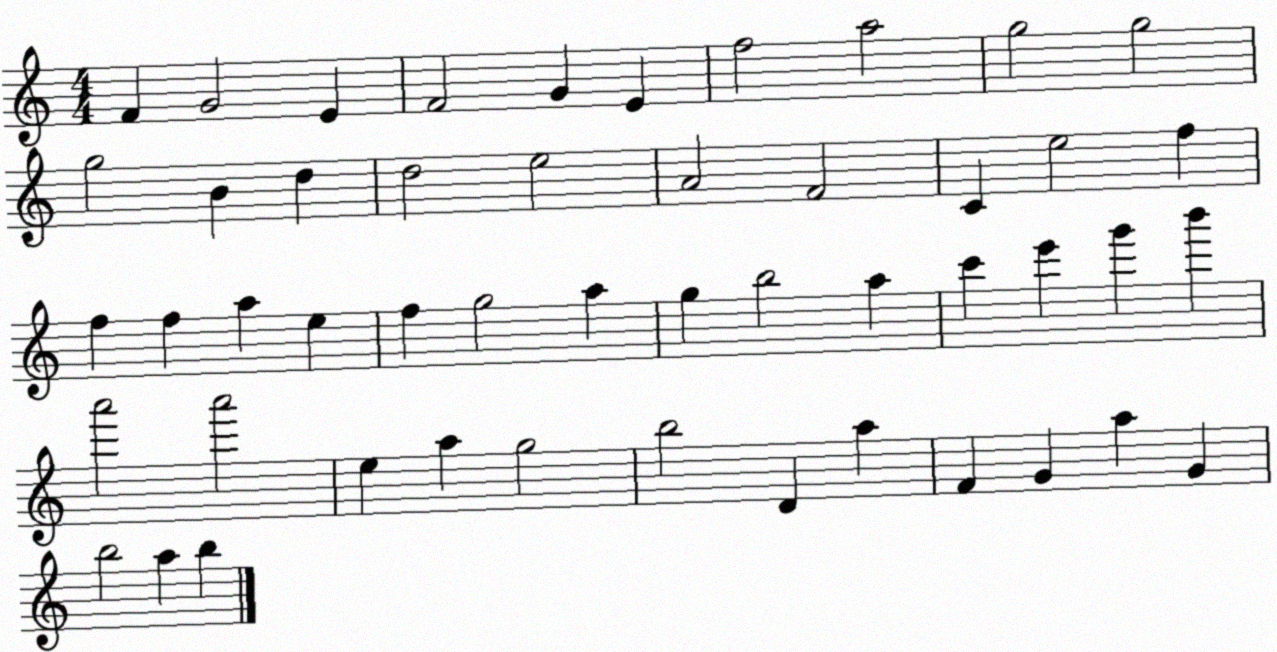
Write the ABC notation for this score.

X:1
T:
M:4/4
L:1/8
K:C
F2 G4 E2 | F4 G2 E2 | f4 a4 | g4 g4 |
g4 B2 d2 | d4 e4 | A4 F4 | C2 e4 f2 |
f2 f2 a2 e2 | f2 g4 a2 | g2 b4 a2 | c'2 e'2 g'2 b'2 |
a'4 a'4 | e2 a2 g4 | b4 D2 a2 | F2 G2 a2 G2 |
b4 a2 b2 |]